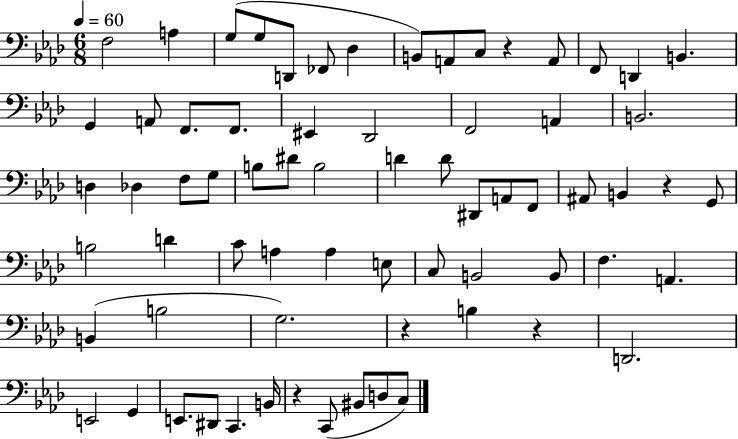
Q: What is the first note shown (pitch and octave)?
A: F3